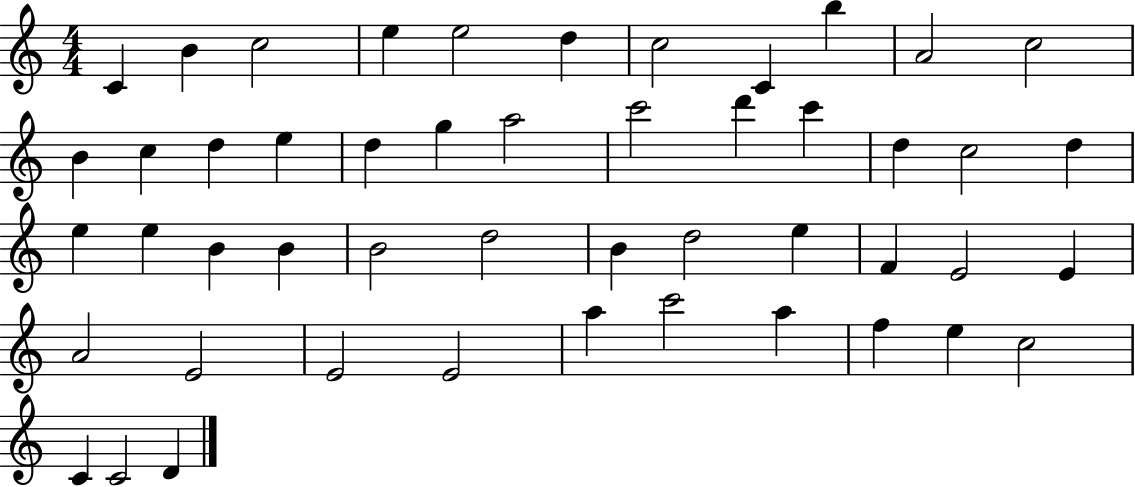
X:1
T:
M:4/4
L:1/8
K:C
C2 B2 c4 | e2 e4 d2 | c4 C2 b2 | A4 c4 |
B2 c2 d2 e2 | d2 g2 a4 | c'4 d'2 c'2 | d2 c4 d2 |
e2 e2 B2 B2 | B4 d4 | B2 d4 e2 | F2 E4 E2 |
A4 E4 | E4 E4 | a2 c'4 a2 | f2 e2 c4 |
C2 C4 D2 |]